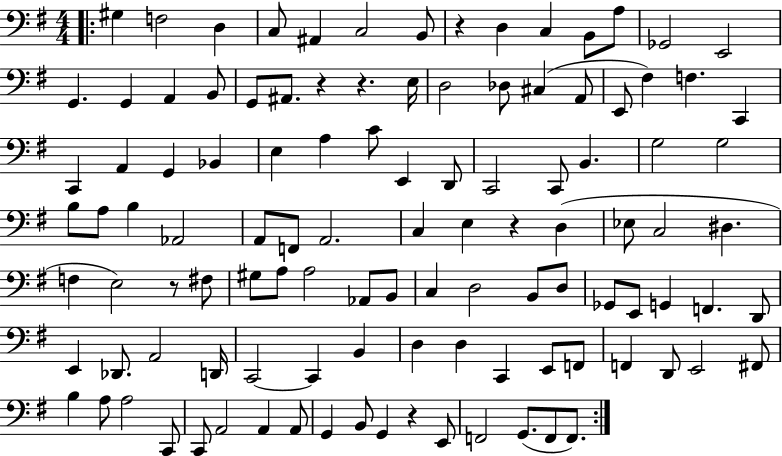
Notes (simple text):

G#3/q F3/h D3/q C3/e A#2/q C3/h B2/e R/q D3/q C3/q B2/e A3/e Gb2/h E2/h G2/q. G2/q A2/q B2/e G2/e A#2/e. R/q R/q. E3/s D3/h Db3/e C#3/q A2/e E2/e F#3/q F3/q. C2/q C2/q A2/q G2/q Bb2/q E3/q A3/q C4/e E2/q D2/e C2/h C2/e B2/q. G3/h G3/h B3/e A3/e B3/q Ab2/h A2/e F2/e A2/h. C3/q E3/q R/q D3/q Eb3/e C3/h D#3/q. F3/q E3/h R/e F#3/e G#3/e A3/e A3/h Ab2/e B2/e C3/q D3/h B2/e D3/e Gb2/e E2/e G2/q F2/q. D2/e E2/q Db2/e. A2/h D2/s C2/h C2/q B2/q D3/q D3/q C2/q E2/e F2/e F2/q D2/e E2/h F#2/e B3/q A3/e A3/h C2/e C2/e A2/h A2/q A2/e G2/q B2/e G2/q R/q E2/e F2/h G2/e. F2/e F2/e.